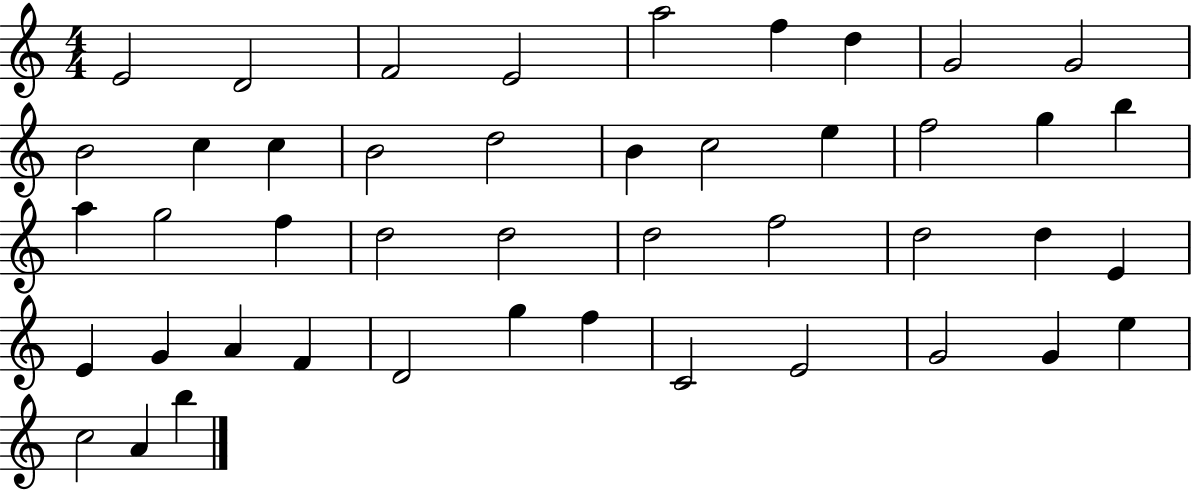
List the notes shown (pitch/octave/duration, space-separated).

E4/h D4/h F4/h E4/h A5/h F5/q D5/q G4/h G4/h B4/h C5/q C5/q B4/h D5/h B4/q C5/h E5/q F5/h G5/q B5/q A5/q G5/h F5/q D5/h D5/h D5/h F5/h D5/h D5/q E4/q E4/q G4/q A4/q F4/q D4/h G5/q F5/q C4/h E4/h G4/h G4/q E5/q C5/h A4/q B5/q